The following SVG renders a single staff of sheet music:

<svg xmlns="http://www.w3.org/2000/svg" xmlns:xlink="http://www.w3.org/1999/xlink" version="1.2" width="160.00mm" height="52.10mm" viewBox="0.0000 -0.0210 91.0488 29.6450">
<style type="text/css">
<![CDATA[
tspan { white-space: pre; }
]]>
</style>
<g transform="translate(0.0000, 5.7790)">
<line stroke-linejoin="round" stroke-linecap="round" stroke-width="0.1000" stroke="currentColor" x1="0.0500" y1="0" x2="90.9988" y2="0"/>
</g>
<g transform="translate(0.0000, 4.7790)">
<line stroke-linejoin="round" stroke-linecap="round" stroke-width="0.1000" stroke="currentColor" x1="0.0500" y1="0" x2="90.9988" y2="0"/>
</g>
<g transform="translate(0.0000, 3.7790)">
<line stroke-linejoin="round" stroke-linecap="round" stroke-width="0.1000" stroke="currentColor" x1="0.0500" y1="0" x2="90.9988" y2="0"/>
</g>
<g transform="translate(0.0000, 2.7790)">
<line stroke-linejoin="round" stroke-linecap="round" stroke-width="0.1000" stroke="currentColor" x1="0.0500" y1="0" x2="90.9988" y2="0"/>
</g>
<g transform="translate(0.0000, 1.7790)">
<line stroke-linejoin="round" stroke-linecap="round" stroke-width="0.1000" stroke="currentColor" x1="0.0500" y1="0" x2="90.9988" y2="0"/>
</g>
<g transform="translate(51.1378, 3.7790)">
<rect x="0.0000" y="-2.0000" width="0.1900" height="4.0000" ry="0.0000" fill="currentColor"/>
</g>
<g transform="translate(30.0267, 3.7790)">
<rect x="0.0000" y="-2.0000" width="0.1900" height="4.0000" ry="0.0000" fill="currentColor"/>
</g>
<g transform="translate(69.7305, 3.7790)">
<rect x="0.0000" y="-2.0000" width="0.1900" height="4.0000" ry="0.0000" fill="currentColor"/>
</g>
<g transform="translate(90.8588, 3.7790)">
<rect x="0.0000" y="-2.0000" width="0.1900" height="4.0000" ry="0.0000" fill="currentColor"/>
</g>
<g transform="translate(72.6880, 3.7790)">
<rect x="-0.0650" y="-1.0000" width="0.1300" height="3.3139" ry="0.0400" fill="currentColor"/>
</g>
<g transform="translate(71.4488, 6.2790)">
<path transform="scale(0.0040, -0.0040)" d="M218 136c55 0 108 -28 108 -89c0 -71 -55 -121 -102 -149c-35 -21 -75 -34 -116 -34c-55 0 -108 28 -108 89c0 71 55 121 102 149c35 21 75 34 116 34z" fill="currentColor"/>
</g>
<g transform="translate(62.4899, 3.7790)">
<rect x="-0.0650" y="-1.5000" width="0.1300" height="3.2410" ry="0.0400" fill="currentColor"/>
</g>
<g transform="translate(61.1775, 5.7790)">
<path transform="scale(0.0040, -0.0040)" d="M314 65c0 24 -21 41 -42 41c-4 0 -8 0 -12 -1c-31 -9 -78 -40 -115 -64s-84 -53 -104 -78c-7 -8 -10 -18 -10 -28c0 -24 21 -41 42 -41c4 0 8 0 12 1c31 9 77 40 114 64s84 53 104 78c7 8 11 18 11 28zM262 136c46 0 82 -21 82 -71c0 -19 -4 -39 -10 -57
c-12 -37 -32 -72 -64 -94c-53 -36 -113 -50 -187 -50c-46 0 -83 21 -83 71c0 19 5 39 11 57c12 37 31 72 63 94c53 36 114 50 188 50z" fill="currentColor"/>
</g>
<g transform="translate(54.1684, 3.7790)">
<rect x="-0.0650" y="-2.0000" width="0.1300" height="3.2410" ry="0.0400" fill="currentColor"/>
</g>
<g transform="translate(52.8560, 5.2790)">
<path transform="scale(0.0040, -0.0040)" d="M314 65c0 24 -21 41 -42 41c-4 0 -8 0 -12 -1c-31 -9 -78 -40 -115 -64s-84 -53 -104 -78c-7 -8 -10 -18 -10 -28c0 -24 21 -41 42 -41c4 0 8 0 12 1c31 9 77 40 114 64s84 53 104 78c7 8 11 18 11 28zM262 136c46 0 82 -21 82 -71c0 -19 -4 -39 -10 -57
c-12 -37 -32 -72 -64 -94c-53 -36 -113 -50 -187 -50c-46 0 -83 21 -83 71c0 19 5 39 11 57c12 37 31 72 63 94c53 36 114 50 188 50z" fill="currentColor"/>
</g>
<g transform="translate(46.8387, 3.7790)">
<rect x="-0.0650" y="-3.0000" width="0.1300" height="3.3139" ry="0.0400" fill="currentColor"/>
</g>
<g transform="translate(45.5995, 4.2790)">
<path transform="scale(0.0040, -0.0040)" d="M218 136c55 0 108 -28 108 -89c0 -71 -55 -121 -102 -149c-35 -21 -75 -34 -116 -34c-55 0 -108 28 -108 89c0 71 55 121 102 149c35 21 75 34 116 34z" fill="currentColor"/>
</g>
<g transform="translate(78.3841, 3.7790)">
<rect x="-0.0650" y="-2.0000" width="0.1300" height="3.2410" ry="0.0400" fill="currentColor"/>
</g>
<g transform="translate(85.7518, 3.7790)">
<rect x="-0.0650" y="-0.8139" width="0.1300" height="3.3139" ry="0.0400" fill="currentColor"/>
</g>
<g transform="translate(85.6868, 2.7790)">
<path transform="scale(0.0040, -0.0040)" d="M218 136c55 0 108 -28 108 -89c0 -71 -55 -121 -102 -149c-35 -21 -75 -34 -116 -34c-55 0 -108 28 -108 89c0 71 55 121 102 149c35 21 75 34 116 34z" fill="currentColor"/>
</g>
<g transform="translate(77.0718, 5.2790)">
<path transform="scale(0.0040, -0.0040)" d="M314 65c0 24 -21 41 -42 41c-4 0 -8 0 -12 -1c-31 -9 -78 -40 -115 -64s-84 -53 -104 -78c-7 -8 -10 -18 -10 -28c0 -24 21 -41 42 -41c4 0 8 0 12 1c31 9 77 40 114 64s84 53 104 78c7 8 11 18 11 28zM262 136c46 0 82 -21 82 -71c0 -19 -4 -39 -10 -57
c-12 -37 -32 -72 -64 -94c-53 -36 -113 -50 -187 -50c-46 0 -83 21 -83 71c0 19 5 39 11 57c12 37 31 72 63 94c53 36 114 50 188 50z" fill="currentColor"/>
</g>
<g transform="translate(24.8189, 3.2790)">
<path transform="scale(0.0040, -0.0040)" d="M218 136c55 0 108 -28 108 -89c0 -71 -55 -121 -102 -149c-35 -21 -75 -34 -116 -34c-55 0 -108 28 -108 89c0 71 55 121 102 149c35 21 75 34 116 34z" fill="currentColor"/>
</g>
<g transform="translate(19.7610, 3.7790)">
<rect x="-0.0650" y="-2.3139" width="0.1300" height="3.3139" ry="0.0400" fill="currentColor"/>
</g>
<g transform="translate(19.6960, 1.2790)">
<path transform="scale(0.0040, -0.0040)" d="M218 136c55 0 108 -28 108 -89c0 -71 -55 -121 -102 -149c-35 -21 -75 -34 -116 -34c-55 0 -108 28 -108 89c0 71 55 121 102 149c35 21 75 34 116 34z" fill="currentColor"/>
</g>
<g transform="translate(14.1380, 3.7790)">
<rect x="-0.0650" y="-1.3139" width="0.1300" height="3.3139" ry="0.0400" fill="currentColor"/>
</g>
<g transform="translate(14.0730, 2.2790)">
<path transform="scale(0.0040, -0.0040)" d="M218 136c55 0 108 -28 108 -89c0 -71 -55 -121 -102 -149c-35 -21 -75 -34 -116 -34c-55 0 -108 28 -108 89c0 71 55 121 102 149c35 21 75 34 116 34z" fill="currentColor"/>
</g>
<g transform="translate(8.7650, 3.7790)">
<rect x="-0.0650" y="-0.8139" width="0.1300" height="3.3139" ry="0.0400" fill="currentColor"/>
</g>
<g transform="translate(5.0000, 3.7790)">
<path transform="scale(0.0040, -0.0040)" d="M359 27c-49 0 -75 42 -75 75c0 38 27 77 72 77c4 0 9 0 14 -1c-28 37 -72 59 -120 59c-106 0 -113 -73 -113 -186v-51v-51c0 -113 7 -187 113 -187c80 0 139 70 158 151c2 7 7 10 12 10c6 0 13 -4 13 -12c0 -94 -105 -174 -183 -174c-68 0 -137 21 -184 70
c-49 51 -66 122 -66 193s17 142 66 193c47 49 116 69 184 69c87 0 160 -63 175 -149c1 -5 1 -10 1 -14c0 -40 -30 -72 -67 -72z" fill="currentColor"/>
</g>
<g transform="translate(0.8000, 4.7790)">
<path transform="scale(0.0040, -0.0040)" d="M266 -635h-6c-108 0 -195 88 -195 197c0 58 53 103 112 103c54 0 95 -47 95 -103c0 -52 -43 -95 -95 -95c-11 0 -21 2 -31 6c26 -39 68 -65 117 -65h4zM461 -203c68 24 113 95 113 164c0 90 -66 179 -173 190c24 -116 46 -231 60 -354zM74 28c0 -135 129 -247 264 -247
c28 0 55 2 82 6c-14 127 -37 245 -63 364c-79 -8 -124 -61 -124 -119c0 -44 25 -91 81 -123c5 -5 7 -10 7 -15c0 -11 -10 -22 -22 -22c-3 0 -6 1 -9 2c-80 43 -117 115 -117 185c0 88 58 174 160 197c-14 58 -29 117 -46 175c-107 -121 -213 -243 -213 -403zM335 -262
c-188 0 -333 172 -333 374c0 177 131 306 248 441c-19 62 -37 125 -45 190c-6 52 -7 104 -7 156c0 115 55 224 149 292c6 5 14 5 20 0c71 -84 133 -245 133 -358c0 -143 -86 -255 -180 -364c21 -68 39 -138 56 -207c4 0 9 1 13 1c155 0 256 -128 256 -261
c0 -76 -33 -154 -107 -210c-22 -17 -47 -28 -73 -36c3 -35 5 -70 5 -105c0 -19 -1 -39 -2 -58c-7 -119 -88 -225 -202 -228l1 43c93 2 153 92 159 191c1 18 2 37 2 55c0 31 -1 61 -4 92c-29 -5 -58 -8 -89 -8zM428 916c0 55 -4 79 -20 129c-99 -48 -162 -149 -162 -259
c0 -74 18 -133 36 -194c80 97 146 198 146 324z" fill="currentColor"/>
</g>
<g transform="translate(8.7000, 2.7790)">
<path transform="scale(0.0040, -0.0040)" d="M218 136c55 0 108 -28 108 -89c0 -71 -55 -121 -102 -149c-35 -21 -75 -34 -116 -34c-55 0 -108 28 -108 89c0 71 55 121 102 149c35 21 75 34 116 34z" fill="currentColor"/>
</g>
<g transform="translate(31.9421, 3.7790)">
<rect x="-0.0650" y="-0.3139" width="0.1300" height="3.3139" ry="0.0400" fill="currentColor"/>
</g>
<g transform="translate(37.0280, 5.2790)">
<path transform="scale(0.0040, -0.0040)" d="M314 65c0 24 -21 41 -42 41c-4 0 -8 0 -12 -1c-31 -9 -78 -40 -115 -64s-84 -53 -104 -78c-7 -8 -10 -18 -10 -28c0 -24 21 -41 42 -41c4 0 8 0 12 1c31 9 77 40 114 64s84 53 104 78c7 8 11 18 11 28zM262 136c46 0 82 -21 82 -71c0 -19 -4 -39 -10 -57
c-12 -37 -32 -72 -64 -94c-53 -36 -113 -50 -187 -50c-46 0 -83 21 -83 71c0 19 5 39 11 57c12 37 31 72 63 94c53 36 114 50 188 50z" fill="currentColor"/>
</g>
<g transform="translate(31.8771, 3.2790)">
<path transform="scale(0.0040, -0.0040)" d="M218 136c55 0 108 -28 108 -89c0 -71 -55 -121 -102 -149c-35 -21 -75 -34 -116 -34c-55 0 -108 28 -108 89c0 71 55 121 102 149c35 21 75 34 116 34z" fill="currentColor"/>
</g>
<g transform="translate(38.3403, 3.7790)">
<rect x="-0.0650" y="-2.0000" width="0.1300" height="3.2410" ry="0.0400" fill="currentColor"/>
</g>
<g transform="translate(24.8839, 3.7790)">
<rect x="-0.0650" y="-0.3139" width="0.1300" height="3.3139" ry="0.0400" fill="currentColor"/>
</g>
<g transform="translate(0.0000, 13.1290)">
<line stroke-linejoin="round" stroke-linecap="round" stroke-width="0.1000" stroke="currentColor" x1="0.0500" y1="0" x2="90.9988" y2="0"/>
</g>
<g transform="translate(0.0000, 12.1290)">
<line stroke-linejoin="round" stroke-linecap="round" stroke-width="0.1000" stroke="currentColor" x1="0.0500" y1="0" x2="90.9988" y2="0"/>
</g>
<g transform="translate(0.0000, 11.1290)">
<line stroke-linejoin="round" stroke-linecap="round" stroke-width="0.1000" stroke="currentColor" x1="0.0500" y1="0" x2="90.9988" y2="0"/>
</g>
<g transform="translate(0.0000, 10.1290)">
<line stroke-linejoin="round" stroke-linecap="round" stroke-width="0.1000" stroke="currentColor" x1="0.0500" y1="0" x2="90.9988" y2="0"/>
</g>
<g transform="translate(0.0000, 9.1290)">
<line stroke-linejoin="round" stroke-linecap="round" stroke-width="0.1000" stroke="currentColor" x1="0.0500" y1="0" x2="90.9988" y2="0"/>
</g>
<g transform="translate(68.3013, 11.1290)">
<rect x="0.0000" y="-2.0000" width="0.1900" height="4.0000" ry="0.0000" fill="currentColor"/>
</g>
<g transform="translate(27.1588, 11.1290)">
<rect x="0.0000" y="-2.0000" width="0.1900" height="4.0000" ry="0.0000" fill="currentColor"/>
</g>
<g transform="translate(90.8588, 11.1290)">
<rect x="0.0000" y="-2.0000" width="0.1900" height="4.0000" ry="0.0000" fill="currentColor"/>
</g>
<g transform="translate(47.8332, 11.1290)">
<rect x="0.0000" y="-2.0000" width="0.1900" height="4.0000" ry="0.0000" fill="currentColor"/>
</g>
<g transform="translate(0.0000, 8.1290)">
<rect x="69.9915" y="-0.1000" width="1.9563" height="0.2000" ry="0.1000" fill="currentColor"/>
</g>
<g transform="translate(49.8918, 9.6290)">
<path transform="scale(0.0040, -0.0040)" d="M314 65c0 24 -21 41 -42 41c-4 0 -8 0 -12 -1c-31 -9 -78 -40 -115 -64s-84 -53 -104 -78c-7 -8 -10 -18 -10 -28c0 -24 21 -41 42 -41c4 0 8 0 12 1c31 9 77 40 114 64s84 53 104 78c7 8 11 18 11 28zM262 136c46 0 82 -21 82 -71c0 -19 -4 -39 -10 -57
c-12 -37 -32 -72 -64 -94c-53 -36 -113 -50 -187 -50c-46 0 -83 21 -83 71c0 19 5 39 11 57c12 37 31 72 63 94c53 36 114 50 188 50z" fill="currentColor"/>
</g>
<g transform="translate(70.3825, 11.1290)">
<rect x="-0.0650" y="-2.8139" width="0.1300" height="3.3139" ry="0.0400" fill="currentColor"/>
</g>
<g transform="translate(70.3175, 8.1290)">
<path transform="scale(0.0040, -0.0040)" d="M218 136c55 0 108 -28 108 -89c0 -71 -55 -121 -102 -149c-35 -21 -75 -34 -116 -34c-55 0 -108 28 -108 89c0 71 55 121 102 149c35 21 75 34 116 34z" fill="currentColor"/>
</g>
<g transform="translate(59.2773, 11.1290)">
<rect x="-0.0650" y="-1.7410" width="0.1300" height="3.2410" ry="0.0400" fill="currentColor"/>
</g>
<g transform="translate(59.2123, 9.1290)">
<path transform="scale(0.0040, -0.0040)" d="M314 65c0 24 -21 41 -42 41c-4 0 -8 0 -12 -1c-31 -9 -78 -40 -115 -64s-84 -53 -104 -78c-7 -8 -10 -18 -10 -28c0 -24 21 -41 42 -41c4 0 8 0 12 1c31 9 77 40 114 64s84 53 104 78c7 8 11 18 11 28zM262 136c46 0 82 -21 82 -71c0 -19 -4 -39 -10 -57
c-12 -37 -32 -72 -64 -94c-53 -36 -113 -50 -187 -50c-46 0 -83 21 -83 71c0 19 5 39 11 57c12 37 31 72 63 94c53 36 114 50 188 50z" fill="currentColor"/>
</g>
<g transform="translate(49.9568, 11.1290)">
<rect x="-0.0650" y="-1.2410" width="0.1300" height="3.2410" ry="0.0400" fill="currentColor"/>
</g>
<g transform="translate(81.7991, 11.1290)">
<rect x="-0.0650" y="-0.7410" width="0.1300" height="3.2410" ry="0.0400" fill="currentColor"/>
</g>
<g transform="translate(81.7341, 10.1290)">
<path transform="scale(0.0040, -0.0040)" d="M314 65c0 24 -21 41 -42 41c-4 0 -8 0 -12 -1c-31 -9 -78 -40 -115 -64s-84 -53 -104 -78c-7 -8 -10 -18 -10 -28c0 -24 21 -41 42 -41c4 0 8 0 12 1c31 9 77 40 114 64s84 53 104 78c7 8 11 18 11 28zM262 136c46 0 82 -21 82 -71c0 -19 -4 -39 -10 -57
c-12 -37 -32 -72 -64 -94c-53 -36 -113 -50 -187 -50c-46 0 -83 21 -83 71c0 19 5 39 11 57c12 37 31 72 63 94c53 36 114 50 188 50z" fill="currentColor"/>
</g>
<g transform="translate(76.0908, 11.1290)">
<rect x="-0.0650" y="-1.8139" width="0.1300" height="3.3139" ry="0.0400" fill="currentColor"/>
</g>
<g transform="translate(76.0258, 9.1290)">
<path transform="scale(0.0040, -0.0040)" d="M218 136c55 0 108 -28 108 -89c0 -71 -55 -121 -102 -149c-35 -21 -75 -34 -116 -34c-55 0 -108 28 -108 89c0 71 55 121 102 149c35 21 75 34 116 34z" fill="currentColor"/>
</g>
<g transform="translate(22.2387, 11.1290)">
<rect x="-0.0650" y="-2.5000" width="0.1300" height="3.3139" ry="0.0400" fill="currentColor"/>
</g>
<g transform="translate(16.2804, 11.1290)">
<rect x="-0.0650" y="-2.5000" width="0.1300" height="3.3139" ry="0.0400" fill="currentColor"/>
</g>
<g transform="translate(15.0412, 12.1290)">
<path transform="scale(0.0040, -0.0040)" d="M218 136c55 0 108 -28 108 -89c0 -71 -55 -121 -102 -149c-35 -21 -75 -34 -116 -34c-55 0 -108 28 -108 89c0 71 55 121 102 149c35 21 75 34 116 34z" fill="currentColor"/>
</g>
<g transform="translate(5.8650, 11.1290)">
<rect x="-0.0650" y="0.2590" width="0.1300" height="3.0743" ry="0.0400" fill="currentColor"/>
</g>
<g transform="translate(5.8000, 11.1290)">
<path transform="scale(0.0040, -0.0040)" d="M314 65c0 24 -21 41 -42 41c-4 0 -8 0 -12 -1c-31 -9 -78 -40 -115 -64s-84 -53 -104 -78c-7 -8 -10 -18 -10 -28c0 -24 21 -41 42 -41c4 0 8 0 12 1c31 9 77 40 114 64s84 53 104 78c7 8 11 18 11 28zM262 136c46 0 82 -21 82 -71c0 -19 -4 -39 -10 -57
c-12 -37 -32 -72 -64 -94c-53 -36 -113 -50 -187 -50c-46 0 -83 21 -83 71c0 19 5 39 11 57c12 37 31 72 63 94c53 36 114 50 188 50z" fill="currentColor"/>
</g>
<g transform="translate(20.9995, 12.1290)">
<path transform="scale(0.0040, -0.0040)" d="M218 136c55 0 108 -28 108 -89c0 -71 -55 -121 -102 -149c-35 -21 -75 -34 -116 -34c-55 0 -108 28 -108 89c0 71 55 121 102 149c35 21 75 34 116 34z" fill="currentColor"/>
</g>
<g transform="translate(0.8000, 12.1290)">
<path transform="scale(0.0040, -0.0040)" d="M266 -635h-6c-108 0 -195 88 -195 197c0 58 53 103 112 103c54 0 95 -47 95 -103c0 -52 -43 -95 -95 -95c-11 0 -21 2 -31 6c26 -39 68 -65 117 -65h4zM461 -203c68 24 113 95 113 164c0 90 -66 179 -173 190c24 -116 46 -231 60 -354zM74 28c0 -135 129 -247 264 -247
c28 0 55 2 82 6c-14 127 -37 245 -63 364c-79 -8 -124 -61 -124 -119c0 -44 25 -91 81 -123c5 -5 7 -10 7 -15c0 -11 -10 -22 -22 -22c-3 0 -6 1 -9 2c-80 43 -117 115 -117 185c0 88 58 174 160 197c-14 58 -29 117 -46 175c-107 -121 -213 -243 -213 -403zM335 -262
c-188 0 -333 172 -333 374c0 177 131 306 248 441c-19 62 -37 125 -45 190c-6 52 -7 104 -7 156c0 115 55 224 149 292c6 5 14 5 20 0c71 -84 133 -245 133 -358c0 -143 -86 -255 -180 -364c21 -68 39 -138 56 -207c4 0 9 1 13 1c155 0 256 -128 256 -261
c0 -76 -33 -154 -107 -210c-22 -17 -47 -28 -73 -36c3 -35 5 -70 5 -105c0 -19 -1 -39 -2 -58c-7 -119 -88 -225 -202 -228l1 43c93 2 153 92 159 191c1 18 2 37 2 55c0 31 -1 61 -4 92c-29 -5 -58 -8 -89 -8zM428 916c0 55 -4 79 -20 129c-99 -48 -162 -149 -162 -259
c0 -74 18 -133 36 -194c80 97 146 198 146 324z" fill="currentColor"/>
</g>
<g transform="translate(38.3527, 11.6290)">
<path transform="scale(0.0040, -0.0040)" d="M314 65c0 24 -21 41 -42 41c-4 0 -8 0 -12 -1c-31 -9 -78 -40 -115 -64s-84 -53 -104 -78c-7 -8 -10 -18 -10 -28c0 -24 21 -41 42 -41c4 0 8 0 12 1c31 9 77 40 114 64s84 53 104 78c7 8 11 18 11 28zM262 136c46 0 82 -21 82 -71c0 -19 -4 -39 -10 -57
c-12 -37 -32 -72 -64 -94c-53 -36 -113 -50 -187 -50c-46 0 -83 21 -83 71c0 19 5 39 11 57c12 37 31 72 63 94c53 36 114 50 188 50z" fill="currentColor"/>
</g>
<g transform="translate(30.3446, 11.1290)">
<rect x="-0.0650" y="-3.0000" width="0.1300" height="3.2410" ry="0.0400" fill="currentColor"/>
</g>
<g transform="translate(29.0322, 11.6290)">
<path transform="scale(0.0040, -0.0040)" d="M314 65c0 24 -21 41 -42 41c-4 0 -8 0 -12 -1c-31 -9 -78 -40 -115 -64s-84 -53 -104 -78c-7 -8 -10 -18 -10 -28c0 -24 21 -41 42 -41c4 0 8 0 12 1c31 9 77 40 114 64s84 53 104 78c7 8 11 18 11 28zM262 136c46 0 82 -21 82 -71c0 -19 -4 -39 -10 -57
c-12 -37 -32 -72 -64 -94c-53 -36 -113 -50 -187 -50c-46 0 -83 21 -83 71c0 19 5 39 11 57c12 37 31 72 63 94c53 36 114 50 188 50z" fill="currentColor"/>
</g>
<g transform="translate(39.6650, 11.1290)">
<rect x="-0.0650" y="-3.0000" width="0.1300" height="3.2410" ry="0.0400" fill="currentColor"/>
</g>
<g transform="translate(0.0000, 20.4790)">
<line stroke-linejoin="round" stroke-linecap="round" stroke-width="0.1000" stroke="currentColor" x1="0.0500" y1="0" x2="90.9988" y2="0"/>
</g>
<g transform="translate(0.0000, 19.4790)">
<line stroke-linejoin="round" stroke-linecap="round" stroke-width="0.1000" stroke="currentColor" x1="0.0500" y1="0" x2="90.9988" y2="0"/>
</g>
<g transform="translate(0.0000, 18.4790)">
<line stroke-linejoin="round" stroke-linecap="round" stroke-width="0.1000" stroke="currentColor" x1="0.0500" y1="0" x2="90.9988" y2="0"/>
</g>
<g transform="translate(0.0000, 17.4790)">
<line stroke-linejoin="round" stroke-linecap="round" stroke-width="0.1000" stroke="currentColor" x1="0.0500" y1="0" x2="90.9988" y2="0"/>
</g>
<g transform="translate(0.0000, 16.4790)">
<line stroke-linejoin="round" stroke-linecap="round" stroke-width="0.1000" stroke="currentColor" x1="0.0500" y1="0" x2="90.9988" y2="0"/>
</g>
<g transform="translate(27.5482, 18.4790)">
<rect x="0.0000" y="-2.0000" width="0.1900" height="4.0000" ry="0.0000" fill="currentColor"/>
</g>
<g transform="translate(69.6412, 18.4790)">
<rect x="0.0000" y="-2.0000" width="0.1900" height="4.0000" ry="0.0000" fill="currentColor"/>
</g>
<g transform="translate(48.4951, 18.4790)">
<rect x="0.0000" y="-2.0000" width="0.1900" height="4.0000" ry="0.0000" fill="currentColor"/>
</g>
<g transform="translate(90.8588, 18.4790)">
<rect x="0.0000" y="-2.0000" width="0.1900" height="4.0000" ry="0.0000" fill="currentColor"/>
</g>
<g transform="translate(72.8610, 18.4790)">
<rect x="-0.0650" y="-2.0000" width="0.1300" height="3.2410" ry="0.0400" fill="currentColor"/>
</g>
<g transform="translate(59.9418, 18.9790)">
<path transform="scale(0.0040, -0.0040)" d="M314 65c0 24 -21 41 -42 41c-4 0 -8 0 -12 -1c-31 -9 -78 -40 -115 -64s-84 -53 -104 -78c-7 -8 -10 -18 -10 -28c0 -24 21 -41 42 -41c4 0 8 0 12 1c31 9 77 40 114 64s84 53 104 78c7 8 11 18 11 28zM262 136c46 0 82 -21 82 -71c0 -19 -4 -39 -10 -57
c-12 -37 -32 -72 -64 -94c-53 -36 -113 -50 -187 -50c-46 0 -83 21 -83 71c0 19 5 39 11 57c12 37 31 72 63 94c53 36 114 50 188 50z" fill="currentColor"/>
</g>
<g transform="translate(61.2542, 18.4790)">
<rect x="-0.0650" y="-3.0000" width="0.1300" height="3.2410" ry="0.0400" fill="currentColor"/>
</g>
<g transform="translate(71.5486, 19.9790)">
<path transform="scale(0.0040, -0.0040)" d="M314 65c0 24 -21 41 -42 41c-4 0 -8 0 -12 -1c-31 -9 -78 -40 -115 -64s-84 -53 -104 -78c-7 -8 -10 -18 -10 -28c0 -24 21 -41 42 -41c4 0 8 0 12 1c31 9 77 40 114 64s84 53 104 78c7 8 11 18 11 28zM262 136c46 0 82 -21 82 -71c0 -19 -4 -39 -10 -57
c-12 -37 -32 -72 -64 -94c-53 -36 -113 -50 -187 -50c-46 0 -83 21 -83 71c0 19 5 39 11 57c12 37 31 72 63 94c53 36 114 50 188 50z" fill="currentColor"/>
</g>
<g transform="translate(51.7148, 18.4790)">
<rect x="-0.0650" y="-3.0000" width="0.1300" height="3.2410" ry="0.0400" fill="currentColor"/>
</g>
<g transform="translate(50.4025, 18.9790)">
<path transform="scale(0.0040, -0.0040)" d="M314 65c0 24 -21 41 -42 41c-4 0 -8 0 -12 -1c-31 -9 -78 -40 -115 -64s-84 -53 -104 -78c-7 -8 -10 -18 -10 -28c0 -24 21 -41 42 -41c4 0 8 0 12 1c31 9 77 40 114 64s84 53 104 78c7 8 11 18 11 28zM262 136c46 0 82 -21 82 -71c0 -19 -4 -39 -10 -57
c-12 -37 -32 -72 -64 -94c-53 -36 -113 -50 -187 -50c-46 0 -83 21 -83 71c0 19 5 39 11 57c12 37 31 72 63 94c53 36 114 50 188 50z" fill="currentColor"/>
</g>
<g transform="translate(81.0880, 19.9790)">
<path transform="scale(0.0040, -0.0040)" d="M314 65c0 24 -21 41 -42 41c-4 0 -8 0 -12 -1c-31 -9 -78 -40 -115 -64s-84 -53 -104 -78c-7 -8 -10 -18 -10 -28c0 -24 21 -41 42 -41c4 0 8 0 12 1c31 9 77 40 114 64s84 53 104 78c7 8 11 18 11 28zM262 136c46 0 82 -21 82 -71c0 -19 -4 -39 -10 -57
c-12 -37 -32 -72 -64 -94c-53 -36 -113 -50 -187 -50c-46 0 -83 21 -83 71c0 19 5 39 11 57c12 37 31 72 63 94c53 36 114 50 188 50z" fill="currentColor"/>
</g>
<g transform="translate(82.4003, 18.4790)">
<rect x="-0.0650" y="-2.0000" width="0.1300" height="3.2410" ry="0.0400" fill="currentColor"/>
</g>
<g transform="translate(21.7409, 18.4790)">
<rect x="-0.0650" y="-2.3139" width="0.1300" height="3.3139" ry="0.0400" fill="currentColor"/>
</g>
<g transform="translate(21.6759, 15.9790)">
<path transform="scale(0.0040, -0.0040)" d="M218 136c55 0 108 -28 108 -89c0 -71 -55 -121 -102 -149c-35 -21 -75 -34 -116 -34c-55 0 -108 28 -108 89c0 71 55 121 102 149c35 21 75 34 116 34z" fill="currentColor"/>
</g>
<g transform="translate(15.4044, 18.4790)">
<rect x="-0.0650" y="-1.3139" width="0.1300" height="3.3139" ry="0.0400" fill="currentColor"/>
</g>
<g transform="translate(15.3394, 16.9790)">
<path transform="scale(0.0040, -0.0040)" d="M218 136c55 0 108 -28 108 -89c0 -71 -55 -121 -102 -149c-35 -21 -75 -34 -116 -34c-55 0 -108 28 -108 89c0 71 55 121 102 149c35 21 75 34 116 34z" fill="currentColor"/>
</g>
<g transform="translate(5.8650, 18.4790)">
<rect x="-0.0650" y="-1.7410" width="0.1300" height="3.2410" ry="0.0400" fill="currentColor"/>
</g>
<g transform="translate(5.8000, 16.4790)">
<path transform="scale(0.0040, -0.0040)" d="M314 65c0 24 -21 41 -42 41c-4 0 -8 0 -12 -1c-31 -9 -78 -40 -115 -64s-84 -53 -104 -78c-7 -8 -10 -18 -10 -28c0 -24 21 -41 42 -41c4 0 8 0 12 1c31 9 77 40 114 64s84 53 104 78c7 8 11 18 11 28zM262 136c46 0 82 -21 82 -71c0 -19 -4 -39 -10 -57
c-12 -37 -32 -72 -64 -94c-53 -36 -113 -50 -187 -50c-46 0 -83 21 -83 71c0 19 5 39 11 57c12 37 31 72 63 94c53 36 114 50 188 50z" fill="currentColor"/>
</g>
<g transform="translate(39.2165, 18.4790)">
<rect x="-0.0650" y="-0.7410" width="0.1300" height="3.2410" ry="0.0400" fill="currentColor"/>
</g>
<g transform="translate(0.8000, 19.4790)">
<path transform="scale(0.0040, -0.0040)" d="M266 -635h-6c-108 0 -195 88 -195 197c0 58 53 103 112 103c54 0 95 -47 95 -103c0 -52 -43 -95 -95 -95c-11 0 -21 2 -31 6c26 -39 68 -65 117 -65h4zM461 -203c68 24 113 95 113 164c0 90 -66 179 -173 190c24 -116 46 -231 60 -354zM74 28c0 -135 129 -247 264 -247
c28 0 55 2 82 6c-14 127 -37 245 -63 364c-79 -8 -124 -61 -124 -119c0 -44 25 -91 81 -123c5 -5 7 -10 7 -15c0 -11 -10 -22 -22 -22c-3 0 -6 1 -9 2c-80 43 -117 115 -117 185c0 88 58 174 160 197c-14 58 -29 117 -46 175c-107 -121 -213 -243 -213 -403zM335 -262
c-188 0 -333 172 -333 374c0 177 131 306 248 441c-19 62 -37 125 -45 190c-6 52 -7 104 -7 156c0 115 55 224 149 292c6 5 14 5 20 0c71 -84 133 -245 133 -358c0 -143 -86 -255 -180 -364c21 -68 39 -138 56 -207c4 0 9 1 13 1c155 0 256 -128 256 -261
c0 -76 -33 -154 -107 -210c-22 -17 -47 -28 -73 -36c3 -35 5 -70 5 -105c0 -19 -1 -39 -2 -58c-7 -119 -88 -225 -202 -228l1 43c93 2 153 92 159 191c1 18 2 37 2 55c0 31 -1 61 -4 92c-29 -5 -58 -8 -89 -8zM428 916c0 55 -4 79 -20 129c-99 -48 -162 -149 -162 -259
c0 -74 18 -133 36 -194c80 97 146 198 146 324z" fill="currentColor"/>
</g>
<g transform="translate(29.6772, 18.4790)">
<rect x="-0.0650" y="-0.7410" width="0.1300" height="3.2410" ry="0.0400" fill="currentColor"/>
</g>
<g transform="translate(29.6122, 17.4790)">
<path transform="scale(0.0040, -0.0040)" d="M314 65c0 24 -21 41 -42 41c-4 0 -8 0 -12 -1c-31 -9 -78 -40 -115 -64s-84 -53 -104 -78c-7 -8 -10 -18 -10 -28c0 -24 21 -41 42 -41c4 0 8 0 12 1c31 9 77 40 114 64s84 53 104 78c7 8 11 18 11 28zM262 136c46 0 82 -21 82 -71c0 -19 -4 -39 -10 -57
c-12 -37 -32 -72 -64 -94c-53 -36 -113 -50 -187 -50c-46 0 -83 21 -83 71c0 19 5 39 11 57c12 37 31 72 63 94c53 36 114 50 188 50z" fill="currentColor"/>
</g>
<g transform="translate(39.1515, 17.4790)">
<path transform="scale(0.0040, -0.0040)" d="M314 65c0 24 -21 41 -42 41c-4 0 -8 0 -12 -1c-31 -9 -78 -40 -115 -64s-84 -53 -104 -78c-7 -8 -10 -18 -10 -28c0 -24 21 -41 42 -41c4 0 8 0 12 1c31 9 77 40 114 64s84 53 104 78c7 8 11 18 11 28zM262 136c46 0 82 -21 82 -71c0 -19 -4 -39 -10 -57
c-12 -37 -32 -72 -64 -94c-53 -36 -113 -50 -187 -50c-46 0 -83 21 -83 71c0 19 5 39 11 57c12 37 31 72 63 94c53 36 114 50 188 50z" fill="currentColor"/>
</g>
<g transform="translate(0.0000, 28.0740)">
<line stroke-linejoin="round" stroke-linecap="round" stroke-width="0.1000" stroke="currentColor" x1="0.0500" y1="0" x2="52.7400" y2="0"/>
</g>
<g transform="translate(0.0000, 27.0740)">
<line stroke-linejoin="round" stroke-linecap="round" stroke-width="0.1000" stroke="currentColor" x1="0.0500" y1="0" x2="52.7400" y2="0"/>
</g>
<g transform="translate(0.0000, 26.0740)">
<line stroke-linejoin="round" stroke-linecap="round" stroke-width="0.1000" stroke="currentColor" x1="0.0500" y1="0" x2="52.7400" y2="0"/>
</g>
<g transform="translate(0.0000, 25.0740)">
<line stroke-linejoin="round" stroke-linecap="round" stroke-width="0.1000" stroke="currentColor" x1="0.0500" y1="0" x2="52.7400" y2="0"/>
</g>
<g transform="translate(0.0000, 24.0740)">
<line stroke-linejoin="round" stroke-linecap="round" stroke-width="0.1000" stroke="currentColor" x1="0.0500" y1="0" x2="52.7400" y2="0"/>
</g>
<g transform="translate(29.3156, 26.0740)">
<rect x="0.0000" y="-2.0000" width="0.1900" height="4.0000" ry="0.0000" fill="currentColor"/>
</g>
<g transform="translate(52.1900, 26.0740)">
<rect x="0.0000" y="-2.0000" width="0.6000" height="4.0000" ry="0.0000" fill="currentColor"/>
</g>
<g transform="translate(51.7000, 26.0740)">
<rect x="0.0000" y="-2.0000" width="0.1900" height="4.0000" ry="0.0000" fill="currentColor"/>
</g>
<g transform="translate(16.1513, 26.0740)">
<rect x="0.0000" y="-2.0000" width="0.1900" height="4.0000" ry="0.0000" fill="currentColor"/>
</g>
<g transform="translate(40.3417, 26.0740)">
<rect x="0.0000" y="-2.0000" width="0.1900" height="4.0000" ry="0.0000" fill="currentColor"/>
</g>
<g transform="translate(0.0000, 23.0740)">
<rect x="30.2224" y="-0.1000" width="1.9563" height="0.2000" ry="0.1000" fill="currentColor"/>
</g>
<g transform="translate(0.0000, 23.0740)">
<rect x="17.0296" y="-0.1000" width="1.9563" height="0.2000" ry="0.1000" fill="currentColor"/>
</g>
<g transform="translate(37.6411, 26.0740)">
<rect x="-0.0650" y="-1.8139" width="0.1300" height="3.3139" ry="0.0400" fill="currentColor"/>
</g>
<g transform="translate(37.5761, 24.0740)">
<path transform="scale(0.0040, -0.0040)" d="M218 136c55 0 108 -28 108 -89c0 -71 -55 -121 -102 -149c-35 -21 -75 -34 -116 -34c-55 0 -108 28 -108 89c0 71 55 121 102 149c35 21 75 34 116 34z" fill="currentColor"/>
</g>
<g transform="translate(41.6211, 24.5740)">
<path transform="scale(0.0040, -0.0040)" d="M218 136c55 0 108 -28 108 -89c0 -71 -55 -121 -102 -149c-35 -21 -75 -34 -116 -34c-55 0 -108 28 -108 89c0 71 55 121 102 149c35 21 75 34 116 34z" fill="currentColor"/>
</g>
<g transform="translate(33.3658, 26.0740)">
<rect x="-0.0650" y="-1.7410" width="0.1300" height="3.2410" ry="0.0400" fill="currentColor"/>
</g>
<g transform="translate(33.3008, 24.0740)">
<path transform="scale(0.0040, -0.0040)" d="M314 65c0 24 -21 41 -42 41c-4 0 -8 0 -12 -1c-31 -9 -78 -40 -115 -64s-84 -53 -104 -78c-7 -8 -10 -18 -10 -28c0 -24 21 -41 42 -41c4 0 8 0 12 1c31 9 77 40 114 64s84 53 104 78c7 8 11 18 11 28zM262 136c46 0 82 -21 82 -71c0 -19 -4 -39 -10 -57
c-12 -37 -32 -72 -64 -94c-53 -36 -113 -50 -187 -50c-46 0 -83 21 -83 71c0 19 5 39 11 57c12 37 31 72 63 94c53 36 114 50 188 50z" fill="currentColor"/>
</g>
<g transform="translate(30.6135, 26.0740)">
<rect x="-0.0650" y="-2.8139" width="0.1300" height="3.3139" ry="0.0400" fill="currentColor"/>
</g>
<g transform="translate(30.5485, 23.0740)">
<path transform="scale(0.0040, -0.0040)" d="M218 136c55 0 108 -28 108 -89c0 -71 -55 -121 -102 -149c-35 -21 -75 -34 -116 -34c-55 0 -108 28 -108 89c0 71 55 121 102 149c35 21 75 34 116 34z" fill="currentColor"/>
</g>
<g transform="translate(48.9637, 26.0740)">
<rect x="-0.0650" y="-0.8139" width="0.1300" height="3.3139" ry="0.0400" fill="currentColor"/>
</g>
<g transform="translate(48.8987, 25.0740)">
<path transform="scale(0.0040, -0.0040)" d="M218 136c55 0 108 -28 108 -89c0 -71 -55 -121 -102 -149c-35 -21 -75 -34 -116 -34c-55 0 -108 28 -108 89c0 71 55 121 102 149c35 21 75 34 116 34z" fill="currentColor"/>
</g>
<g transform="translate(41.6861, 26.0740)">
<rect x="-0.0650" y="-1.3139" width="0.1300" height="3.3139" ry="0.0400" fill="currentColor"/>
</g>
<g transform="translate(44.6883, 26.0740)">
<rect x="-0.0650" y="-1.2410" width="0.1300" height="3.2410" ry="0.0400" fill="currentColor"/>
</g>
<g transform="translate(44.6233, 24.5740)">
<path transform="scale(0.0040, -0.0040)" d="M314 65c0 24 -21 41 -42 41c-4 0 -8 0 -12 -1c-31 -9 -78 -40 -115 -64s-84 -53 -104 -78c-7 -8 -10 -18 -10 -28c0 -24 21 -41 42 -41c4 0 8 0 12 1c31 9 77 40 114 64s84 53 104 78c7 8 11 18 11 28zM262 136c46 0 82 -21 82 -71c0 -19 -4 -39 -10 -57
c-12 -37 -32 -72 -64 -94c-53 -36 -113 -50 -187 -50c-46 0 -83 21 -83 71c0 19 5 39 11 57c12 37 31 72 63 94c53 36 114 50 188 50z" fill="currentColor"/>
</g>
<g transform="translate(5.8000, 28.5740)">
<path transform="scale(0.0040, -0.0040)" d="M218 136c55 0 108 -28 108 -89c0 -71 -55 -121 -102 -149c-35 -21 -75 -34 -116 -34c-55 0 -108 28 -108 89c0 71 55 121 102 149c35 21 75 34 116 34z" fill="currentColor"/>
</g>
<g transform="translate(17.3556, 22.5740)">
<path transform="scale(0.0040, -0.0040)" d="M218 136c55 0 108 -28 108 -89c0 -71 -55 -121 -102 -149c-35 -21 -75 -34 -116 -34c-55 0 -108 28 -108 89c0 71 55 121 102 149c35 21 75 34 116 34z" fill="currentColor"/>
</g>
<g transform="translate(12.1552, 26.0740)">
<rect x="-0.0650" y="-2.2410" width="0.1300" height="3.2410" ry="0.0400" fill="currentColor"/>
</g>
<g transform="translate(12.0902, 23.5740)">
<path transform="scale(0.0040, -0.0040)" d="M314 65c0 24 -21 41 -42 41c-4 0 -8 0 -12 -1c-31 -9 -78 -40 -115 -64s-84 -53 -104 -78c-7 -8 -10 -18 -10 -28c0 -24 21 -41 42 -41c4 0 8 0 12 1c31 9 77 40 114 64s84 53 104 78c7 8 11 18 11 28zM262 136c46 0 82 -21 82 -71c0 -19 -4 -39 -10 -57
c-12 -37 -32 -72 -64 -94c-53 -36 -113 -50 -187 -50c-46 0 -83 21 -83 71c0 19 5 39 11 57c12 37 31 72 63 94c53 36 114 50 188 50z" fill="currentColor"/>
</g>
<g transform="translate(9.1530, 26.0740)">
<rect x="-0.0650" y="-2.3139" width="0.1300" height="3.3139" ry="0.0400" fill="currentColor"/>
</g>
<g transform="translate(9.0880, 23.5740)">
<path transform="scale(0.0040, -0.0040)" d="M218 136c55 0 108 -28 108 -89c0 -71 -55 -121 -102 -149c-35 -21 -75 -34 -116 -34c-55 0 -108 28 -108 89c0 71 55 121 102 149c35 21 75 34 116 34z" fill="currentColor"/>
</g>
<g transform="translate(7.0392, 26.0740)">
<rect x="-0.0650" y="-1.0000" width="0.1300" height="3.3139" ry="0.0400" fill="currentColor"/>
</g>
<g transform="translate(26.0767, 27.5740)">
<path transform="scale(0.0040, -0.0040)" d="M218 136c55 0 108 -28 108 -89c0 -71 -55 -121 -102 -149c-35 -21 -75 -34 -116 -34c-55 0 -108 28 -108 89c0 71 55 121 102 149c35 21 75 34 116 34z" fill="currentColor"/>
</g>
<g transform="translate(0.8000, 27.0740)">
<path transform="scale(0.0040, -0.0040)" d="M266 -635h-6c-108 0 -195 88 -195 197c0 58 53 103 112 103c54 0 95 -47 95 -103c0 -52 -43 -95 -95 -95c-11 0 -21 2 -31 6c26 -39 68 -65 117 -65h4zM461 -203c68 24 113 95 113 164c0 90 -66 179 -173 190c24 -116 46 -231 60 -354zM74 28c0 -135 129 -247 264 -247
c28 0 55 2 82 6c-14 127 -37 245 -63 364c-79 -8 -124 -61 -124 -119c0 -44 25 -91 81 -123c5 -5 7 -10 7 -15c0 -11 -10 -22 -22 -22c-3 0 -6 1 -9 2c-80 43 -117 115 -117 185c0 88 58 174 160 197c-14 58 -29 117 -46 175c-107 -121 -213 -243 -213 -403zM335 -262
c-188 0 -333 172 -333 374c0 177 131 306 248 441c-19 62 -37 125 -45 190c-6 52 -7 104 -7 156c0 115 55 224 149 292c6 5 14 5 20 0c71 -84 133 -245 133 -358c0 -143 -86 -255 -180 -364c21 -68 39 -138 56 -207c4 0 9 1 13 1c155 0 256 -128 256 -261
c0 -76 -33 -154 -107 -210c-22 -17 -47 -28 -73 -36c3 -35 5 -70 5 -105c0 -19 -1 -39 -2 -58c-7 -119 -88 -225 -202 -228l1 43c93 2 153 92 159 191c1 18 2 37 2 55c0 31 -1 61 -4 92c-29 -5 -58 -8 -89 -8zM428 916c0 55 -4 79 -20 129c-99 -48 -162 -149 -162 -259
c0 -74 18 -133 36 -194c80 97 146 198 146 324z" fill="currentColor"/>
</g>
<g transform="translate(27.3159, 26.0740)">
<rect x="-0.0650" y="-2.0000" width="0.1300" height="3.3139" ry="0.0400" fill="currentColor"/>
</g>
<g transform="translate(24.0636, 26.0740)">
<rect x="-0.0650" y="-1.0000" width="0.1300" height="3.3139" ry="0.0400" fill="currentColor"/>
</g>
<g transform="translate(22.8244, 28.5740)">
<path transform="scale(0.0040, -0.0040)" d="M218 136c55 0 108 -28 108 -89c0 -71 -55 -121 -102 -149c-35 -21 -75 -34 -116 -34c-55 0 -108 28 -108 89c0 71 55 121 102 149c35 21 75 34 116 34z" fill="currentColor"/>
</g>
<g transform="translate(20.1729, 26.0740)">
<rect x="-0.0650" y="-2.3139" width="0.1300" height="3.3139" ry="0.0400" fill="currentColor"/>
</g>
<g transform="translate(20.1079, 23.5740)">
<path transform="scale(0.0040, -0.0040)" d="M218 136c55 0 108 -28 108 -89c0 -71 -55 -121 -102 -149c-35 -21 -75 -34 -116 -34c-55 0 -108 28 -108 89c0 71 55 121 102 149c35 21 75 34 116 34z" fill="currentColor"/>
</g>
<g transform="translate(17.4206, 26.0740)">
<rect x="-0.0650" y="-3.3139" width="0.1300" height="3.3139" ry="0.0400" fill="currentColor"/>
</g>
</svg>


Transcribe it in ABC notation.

X:1
T:
M:C
L:1/8
K:C
d2 e2 g2 c2 | c2 F4 A2 | F4 E4 | D2 F4 d2 |
B4 G2 G2 | A4 A4 | e4 f4 | a2 f2 d4 |
f4 e2 g2 | d4 d4 | A4 A4 | F4 F4 |
D2 g2 g4 | b2 g2 D2 F2 | a2 f4 f2 | e2 e4 d2 |]